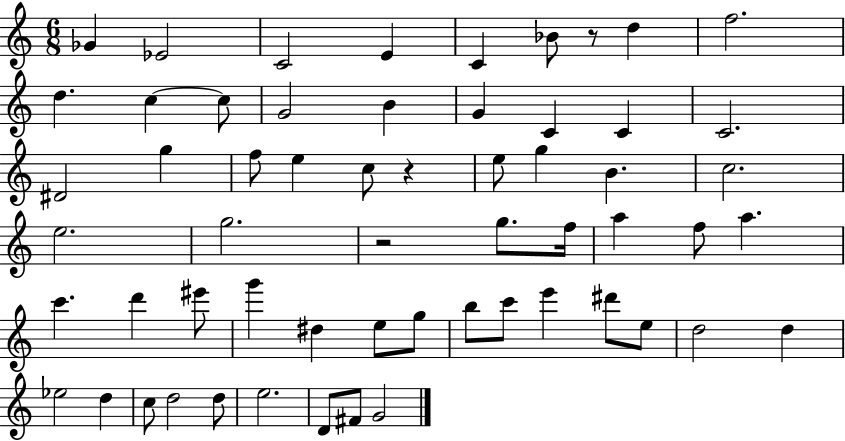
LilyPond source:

{
  \clef treble
  \numericTimeSignature
  \time 6/8
  \key c \major
  ges'4 ees'2 | c'2 e'4 | c'4 bes'8 r8 d''4 | f''2. | \break d''4. c''4~ c''8 | g'2 b'4 | g'4 c'4 c'4 | c'2. | \break dis'2 g''4 | f''8 e''4 c''8 r4 | e''8 g''4 b'4. | c''2. | \break e''2. | g''2. | r2 g''8. f''16 | a''4 f''8 a''4. | \break c'''4. d'''4 eis'''8 | g'''4 dis''4 e''8 g''8 | b''8 c'''8 e'''4 dis'''8 e''8 | d''2 d''4 | \break ees''2 d''4 | c''8 d''2 d''8 | e''2. | d'8 fis'8 g'2 | \break \bar "|."
}